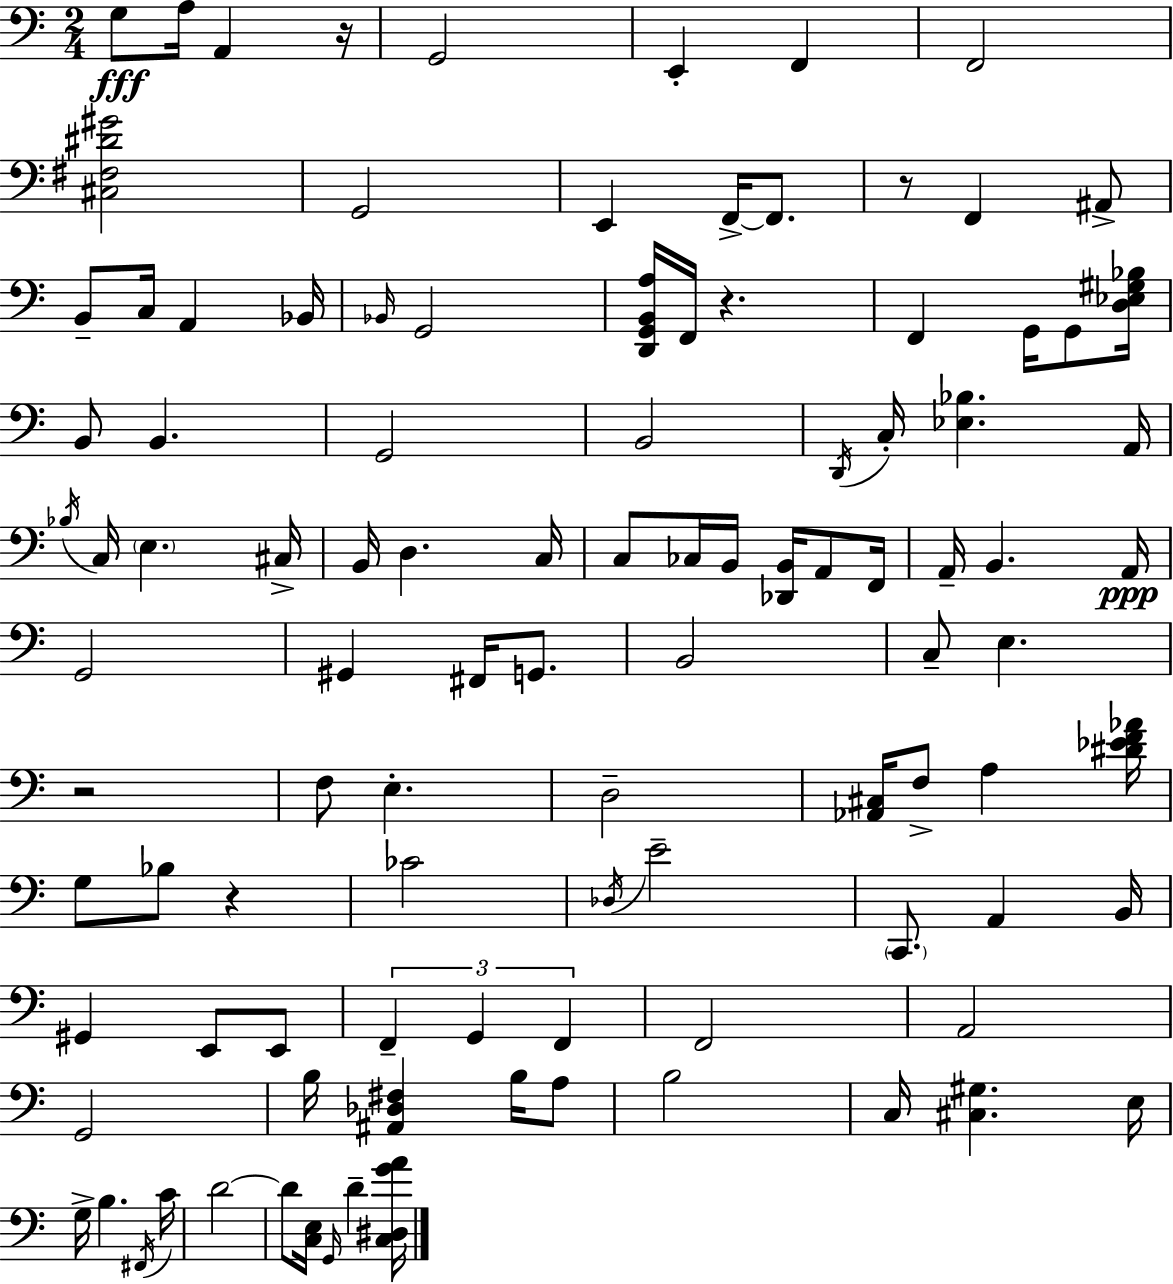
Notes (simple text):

G3/e A3/s A2/q R/s G2/h E2/q F2/q F2/h [C#3,F#3,D#4,G#4]/h G2/h E2/q F2/s F2/e. R/e F2/q A#2/e B2/e C3/s A2/q Bb2/s {Bb2/s} G2/h [D2,G2,B2,A3]/s F2/s R/q. F2/q G2/s G2/e [D3,Eb3,G#3,Bb3]/s B2/e B2/q. G2/h B2/h {D2/s} C3/s [Eb3,Bb3]/q. A2/s {Bb3/s} C3/s E3/q. C#3/s B2/s D3/q. C3/s C3/e Cb3/s B2/s [Db2,B2]/s A2/e F2/s A2/s B2/q. A2/s G2/h G#2/q F#2/s G2/e. B2/h C3/e E3/q. R/h F3/e E3/q. D3/h [Ab2,C#3]/s F3/e A3/q [D#4,Eb4,F4,Ab4]/s G3/e Bb3/e R/q Cb4/h {Db3/s} E4/h C2/e. A2/q B2/s G#2/q E2/e E2/e 3(F2/q G2/q F2/q) F2/h A2/h G2/h B3/s [A#2,Db3,F#3]/q B3/s A3/e B3/h C3/s [C#3,G#3]/q. E3/s G3/s B3/q. {F#2/s} C4/s D4/h D4/e [C3,E3]/s {G2/s} D4/q [C3,D#3,G4,A4]/s